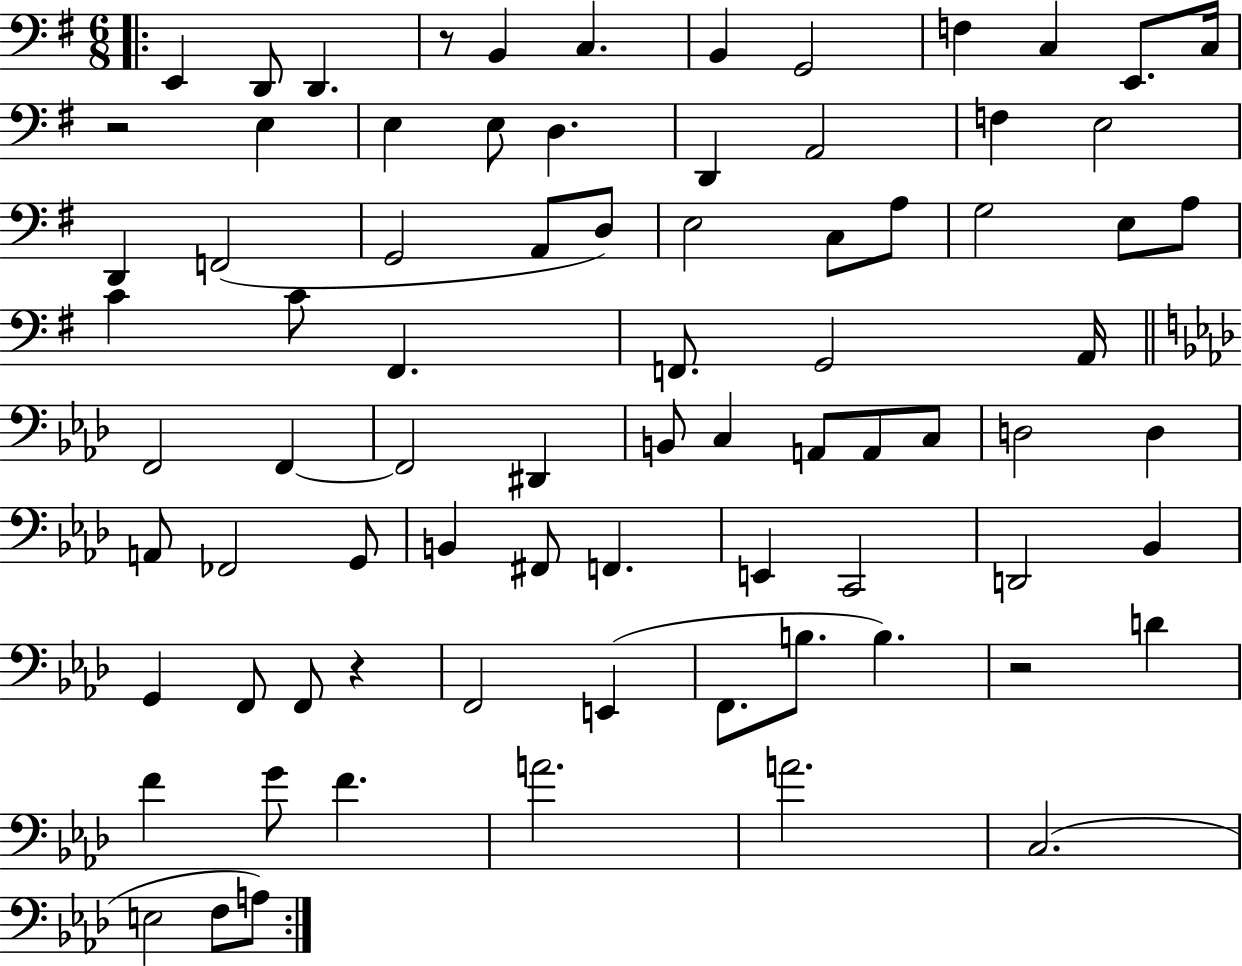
{
  \clef bass
  \numericTimeSignature
  \time 6/8
  \key g \major
  \repeat volta 2 { \bar ".|:" e,4 d,8 d,4. | r8 b,4 c4. | b,4 g,2 | f4 c4 e,8. c16 | \break r2 e4 | e4 e8 d4. | d,4 a,2 | f4 e2 | \break d,4 f,2( | g,2 a,8 d8) | e2 c8 a8 | g2 e8 a8 | \break c'4 c'8 fis,4. | f,8. g,2 a,16 | \bar "||" \break \key aes \major f,2 f,4~ | f,2 dis,4 | b,8 c4 a,8 a,8 c8 | d2 d4 | \break a,8 fes,2 g,8 | b,4 fis,8 f,4. | e,4 c,2 | d,2 bes,4 | \break g,4 f,8 f,8 r4 | f,2 e,4( | f,8. b8. b4.) | r2 d'4 | \break f'4 g'8 f'4. | a'2. | a'2. | c2.( | \break e2 f8 a8) | }
}